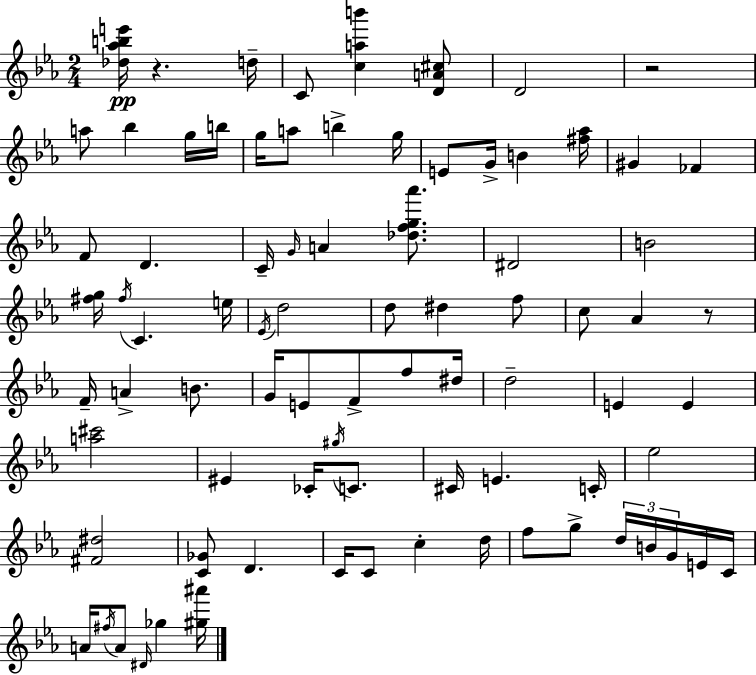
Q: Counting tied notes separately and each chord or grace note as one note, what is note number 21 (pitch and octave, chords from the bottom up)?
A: F4